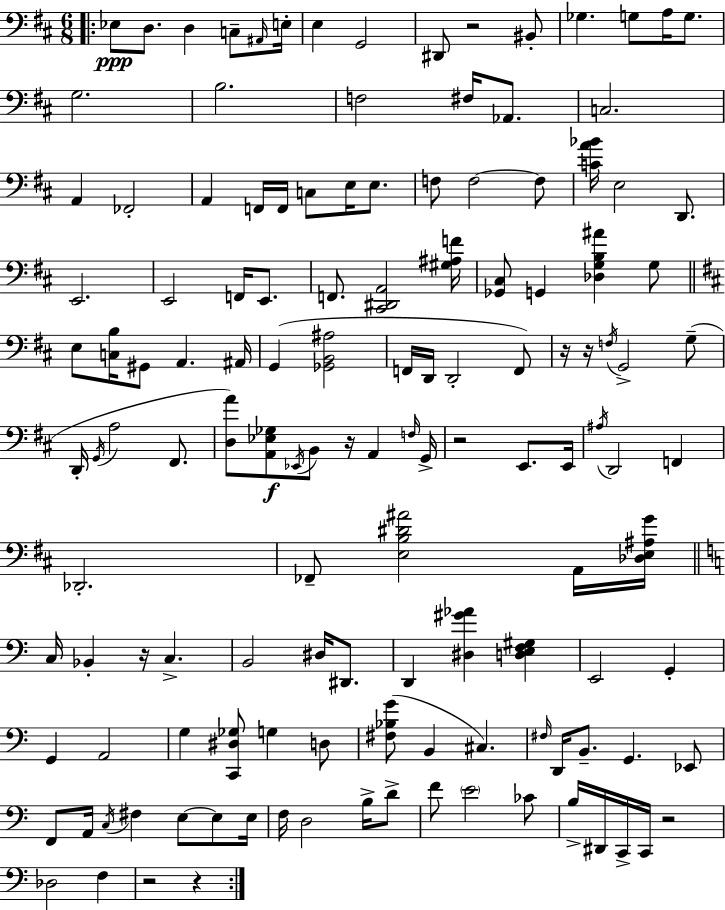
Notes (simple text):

Eb3/e D3/e. D3/q C3/e {A#2/s} E3/s E3/q G2/h D#2/e R/h B#2/e Gb3/q. G3/e A3/s G3/e. G3/h. B3/h. F3/h F#3/s Ab2/e. C3/h. A2/q Fb2/h A2/q F2/s F2/s C3/e E3/s E3/e. F3/e F3/h F3/e [C4,A4,Bb4]/s E3/h D2/e. E2/h. E2/h F2/s E2/e. F2/e. [C#2,D#2,A2]/h [G#3,A#3,F4]/s [Gb2,C#3]/e G2/q [Db3,G3,B3,A#4]/q G3/e E3/e [C3,B3]/s G#2/e A2/q. A#2/s G2/q [Gb2,B2,A#3]/h F2/s D2/s D2/h F2/e R/s R/s {F3/s} G2/h G3/e D2/s {G2/s} A3/h F#2/e. [D3,A4]/e [A2,Eb3,Gb3]/e {Eb2/s} B2/e R/s A2/q {F3/s} G2/s R/h E2/e. E2/s {A#3/s} D2/h F2/q Db2/h. Fb2/e [E3,B3,D#4,A#4]/h A2/s [Db3,E3,A#3,G4]/s C3/s Bb2/q R/s C3/q. B2/h D#3/s D#2/e. D2/q [D#3,G#4,Ab4]/q [D3,E3,F3,G#3]/q E2/h G2/q G2/q A2/h G3/q [C2,D#3,Gb3]/e G3/q D3/e [F#3,Bb3,G4]/e B2/q C#3/q. {F#3/s} D2/s B2/e. G2/q. Eb2/e F2/e A2/s {C3/s} F#3/q E3/e E3/e E3/s F3/s D3/h B3/s D4/e F4/e E4/h Cb4/e B3/s D#2/s C2/s C2/s R/h Db3/h F3/q R/h R/q